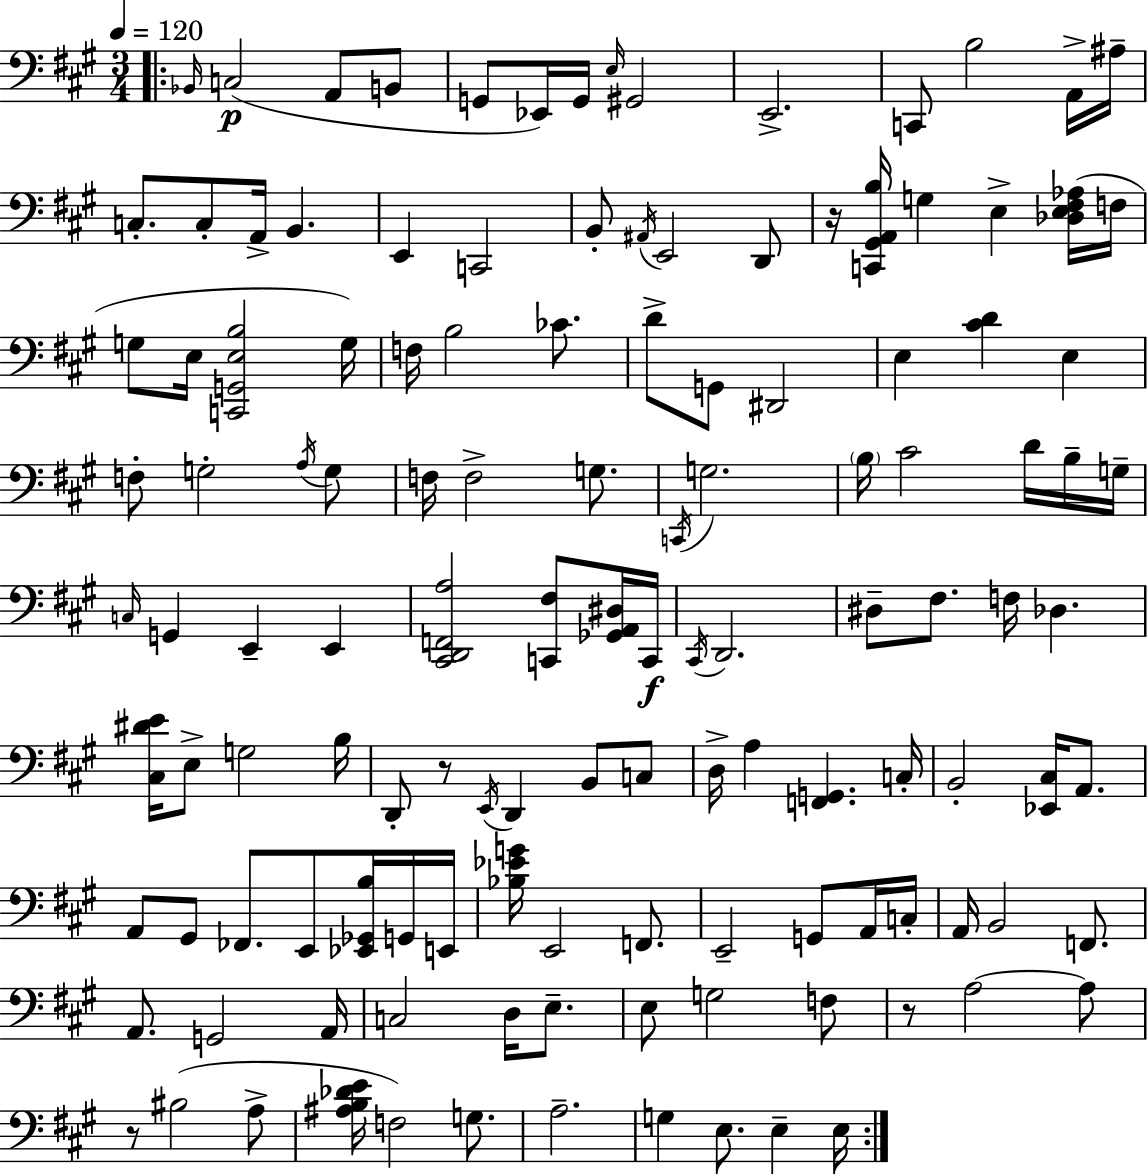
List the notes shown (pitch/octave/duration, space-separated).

{Bb2/s} C3/h A2/e B2/e G2/e Eb2/s G2/s {E3/s} G#2/h E2/h. C2/e B3/h A2/s A#3/s C3/e. C3/e A2/s B2/q. E2/q C2/h B2/e {A#2/s} E2/h D2/e R/s [C2,G#2,A2,B3]/s G3/q E3/q [Db3,E3,F#3,Ab3]/s F3/s G3/e E3/s [C2,G2,E3,B3]/h G3/s F3/s B3/h Cb4/e. D4/e G2/e D#2/h E3/q [C#4,D4]/q E3/q F3/e G3/h {A3/s} G3/e F3/s F3/h G3/e. {C2/s} G3/h. B3/s C#4/h D4/s B3/s G3/s {C3/s} G2/q E2/q E2/q [C#2,D2,F2,A3]/h [C2,F#3]/e [Gb2,A2,D#3]/s C2/s {C#2/s} D2/h. D#3/e F#3/e. F3/s Db3/q. [C#3,D#4,E4]/s E3/e G3/h B3/s D2/e R/e {E2/s} D2/q B2/e C3/e D3/s A3/q [F2,G2]/q. C3/s B2/h [Eb2,C#3]/s A2/e. A2/e G#2/e Fb2/e. E2/e [Eb2,Gb2,B3]/s G2/s E2/s [Bb3,Eb4,G4]/s E2/h F2/e. E2/h G2/e A2/s C3/s A2/s B2/h F2/e. A2/e. G2/h A2/s C3/h D3/s E3/e. E3/e G3/h F3/e R/e A3/h A3/e R/e B#3/h A3/e [A#3,B3,Db4,E4]/s F3/h G3/e. A3/h. G3/q E3/e. E3/q E3/s